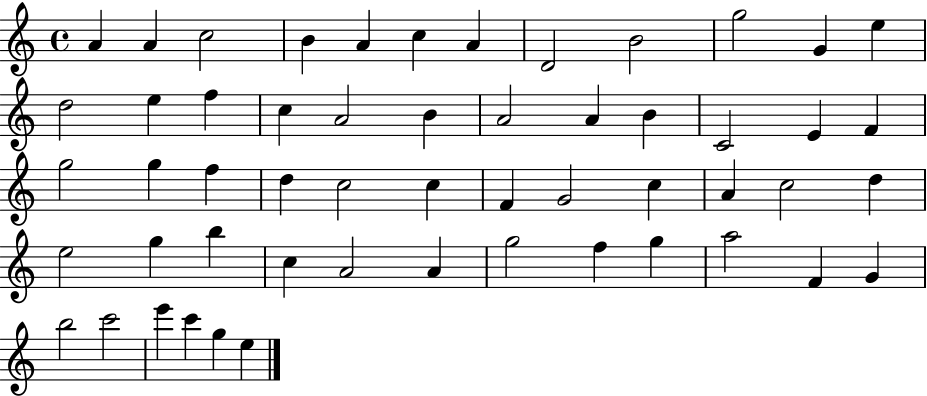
X:1
T:
M:C
L:1/8
K:C
A2 A2 c4 | B2 A2 c2 A2 | D4 B4 | g4 G2 e2 |
d4 e2 f2 | c2 A4 B2 | A4 A2 B2 | C4 E2 F2 |
g4 g2 f2 | d2 c4 c2 | F2 G4 c2 | A2 c4 d2 |
e4 g2 b2 | c2 A4 A2 | g4 f2 g2 | a4 F2 G2 |
b4 c'4 | e'2 c'2 g2 e2 |]